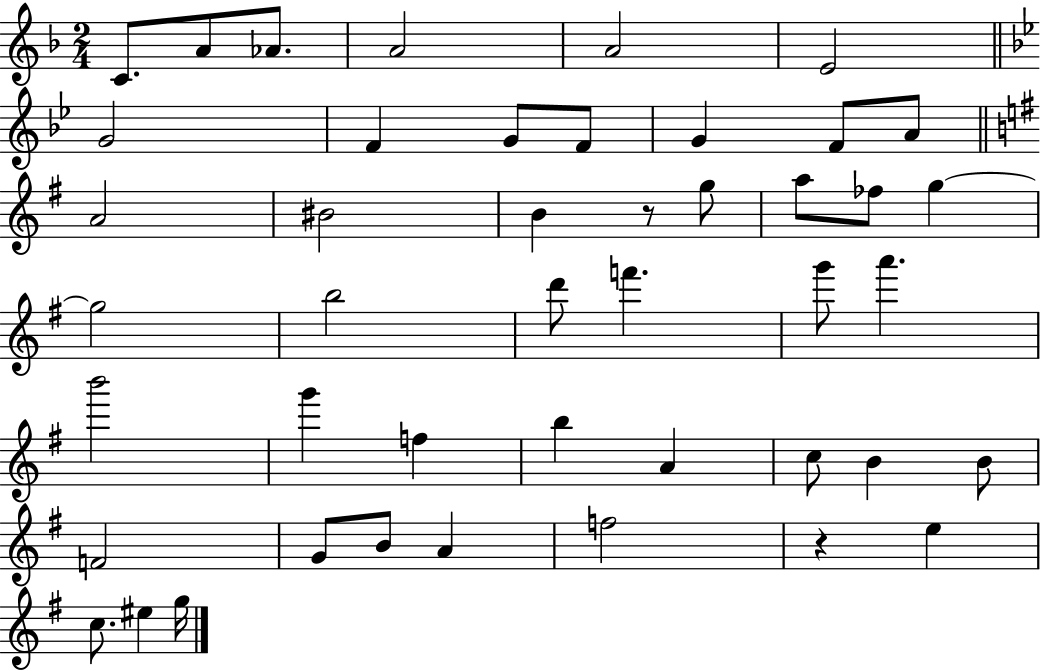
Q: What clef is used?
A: treble